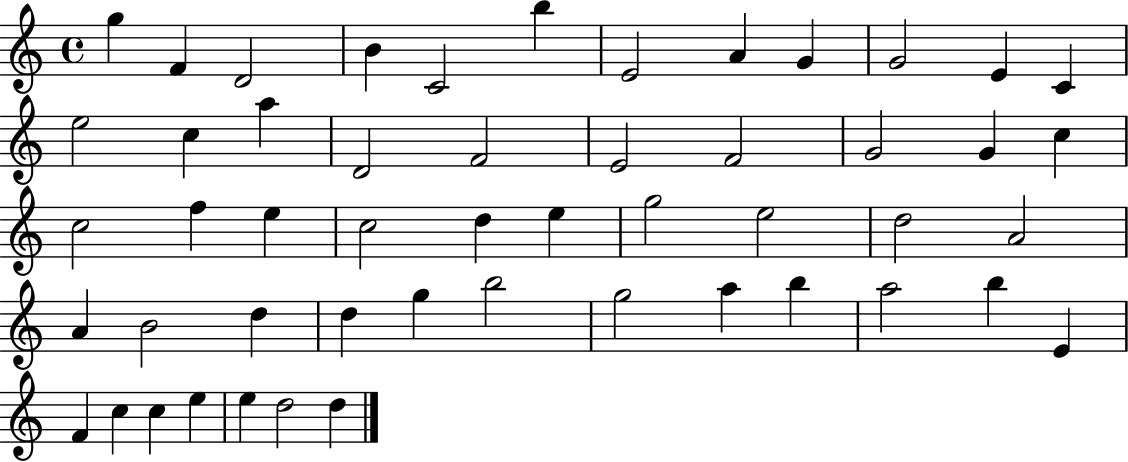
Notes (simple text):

G5/q F4/q D4/h B4/q C4/h B5/q E4/h A4/q G4/q G4/h E4/q C4/q E5/h C5/q A5/q D4/h F4/h E4/h F4/h G4/h G4/q C5/q C5/h F5/q E5/q C5/h D5/q E5/q G5/h E5/h D5/h A4/h A4/q B4/h D5/q D5/q G5/q B5/h G5/h A5/q B5/q A5/h B5/q E4/q F4/q C5/q C5/q E5/q E5/q D5/h D5/q